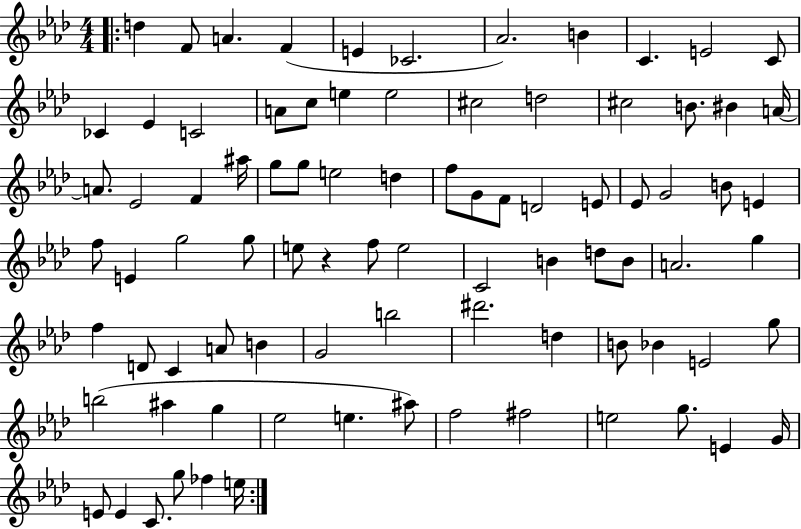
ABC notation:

X:1
T:
M:4/4
L:1/8
K:Ab
|: =d2 F =A3 (F2 | =E2 _C6 | A6) =B2 | C3 =E4 C |
_C2 E2 =C4 | =A c =e2 =e4 | ^c4 =d4 | ^c4 =B3/2 ^B2 =A/2- |
=A3/2 E4 F2 ^a/2 | g g =e4 =d2 | f G F =D4 =E | E G4 =B =E2 |
f =E2 g4 g | =e z2 f =e4 | C4 =B2 =d =B | =A6 g2 |
f2 =D C2 =A =B2 | G4 =b4 | ^d'6 =d2 | =B _B2 =E4 g |
(=b4 ^a2 g2 | e4 =e3 ^a) | f4 ^f4 | =e4 g3/2 =E2 G/2 |
=E =E2 C3/2 g _f2 =e/2 :|